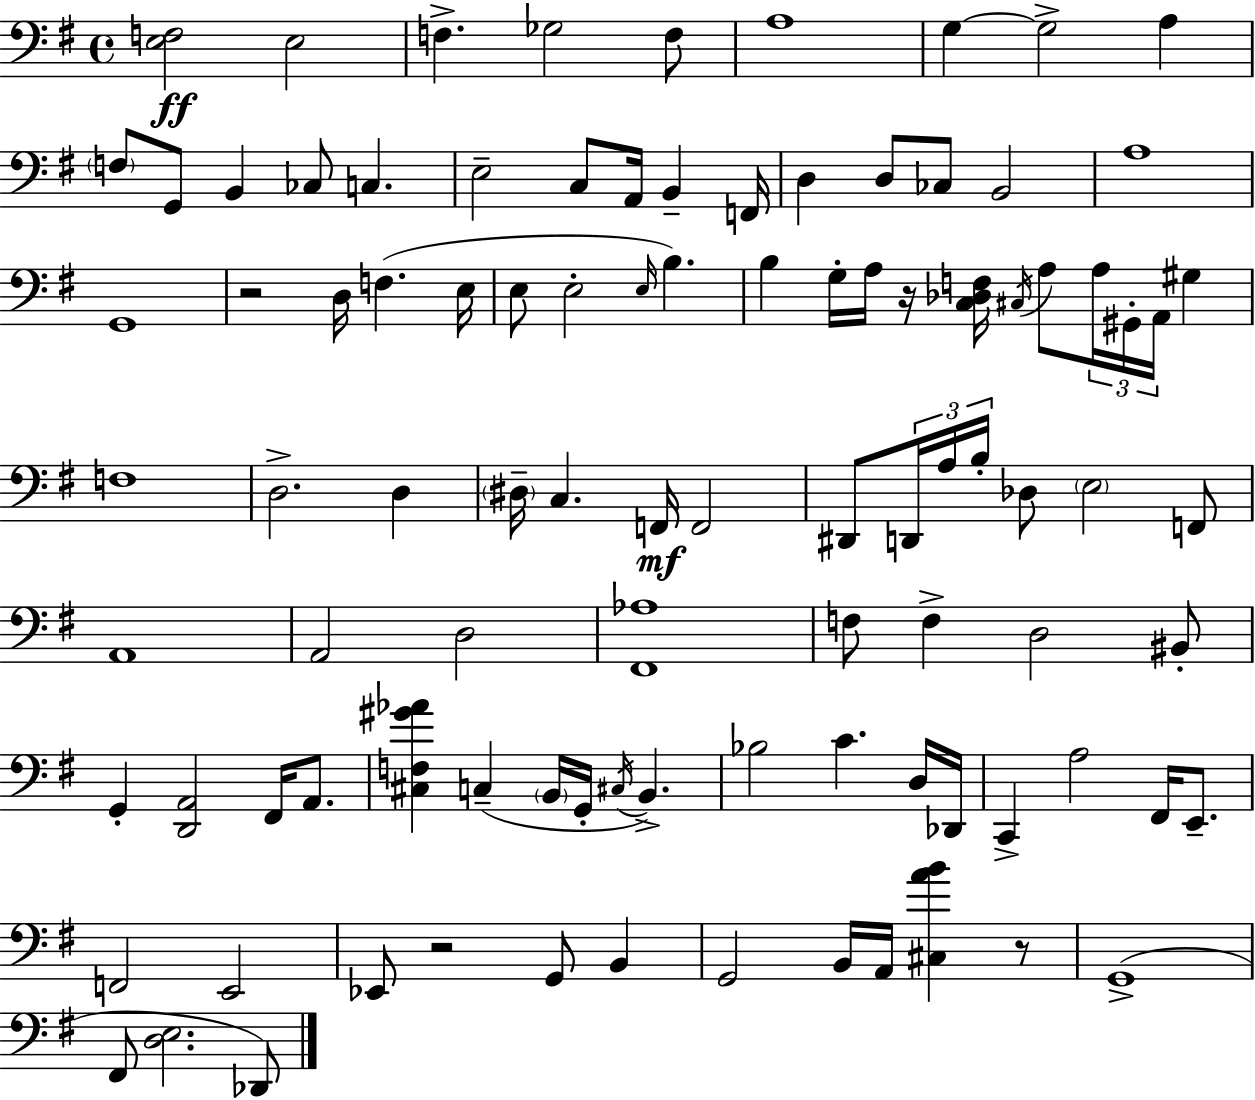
X:1
T:
M:C
L:1/8
K:G clef=bass
!ff![E,=F,]4 E,4 | !accent!=F,3 _G,4 =F, | A,8 | G,2- !accent!G,4 A,2 |
=F, G,, B,,2 _C, =C,3 | !tenuto!E,4 C, A,,/2 !tenuto!B,,2 =F,,/2 | D,2 D, _C, B,,4 | A,8 |
G,,8 | z4 D,/2 (=F,3 E,/2 | E, .E,4 {E,/2} B,3) | B,2 .G,/2 A,/2 z/2 [C,_D,=F,]/2 {/^C,/2} A, (3A,/2 .^G,,/2 A,,/2 ^G,2 |
=F,8 | !accent!D,6 D,2 | !tenuto!^D,/2 C,3 !mf!=F,,/2 =F,,4 | ^D,, (3=D,,/2 A,/2 .B,/2 _D, E,4 =F,, |
A,,8 | A,,4 D,4 | [F,,_A,]8 | =F, !accent!=F,2 D,4 .^B,, |
.G,,2 [D,,A,,]4 F,,/2 A,,3/2 | [^C,=F,^G_A]2 (!tenuto!=C,2 B,,/2 .=G,,/2 {/^C,/2} !accent!B,,3) | _B,4 C3 D,/2 _D,,/2 | !accent!C,,2 A,4 F,,/2 !tenuto!E,,3/2 |
=F,,4 E,,4 | _E,, z4 G,, B,,2 | G,,4 B,,/2 A,,/2 [^C,AB]2 z | (!accent!G,,8 |
F,, [D,E,]6 _D,,) |]